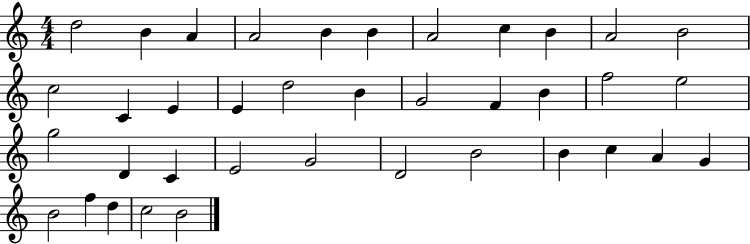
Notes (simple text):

D5/h B4/q A4/q A4/h B4/q B4/q A4/h C5/q B4/q A4/h B4/h C5/h C4/q E4/q E4/q D5/h B4/q G4/h F4/q B4/q F5/h E5/h G5/h D4/q C4/q E4/h G4/h D4/h B4/h B4/q C5/q A4/q G4/q B4/h F5/q D5/q C5/h B4/h